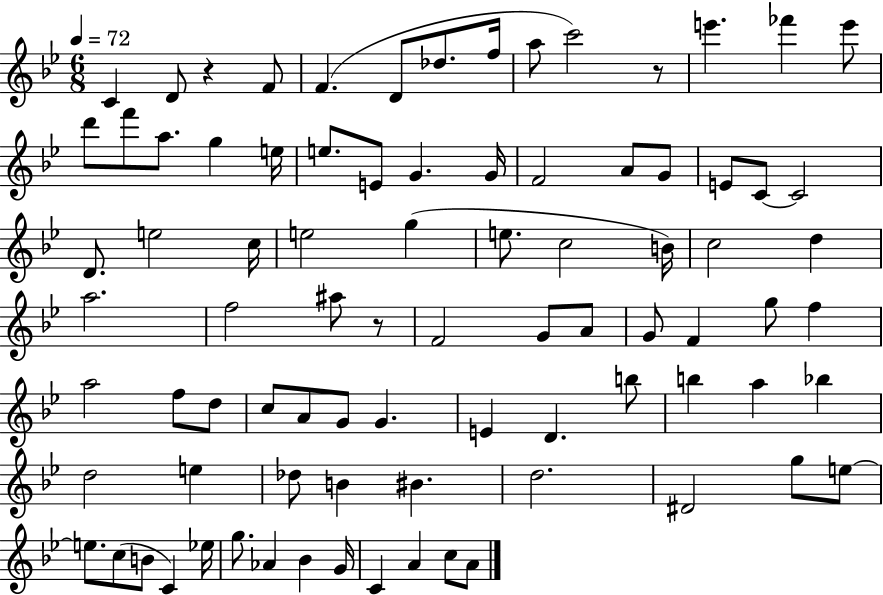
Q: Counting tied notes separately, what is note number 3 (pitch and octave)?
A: F4